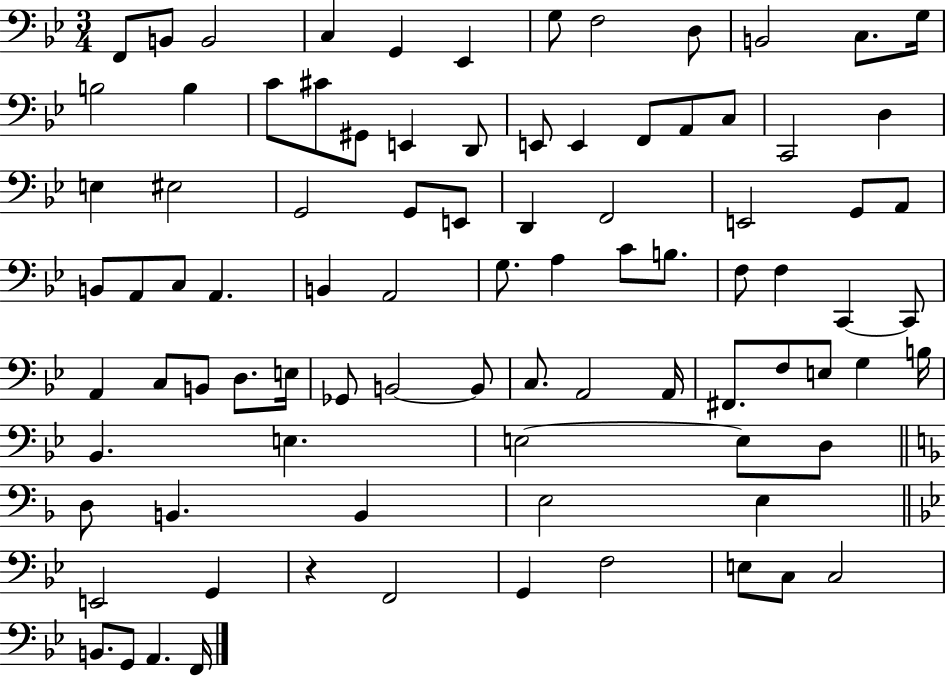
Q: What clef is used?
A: bass